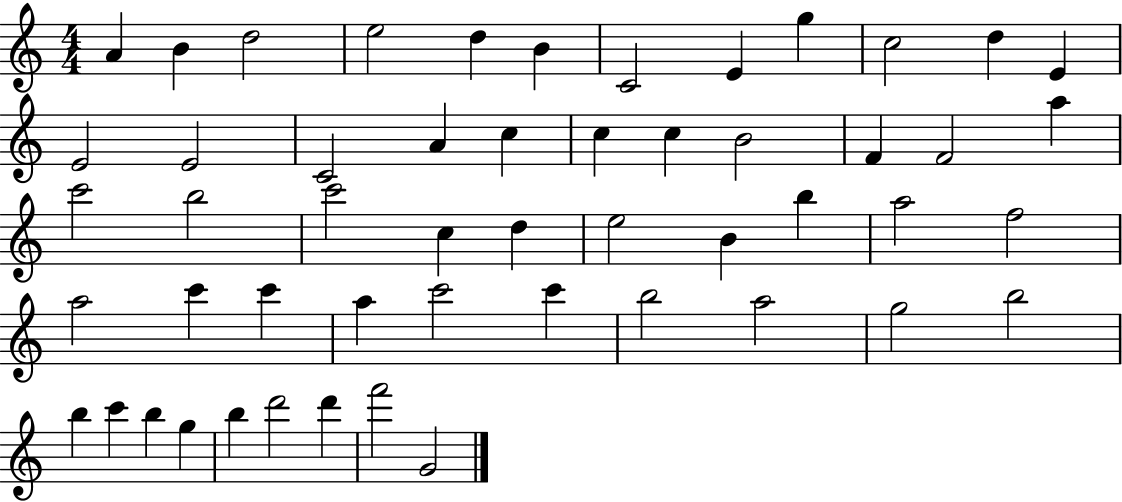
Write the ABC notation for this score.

X:1
T:
M:4/4
L:1/8
K:C
A2 B2 d4 | e4 d2 B2 | C4 E2 g2 | c4 d2 E2 |
E4 E4 | C4 A2 c2 | c2 c2 B4 | F2 F4 a2 |
c'4 b4 | c'4 c2 d2 | e4 B2 b2 | a4 f4 |
a4 c'2 c'2 | a2 c'4 c'2 | b4 a4 | g4 b4 |
b2 c'2 b2 g2 | b2 d'4 d'2 | f'4 G4 |]